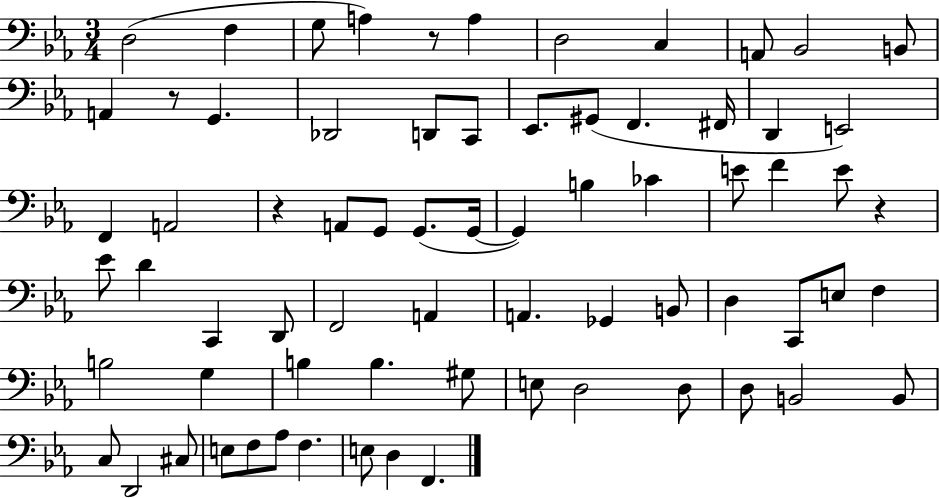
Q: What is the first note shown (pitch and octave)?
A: D3